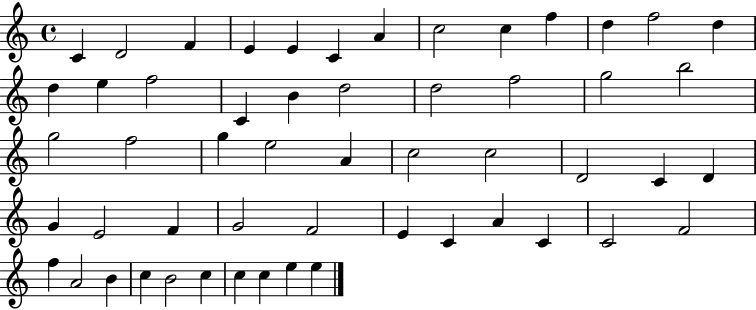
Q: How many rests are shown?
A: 0